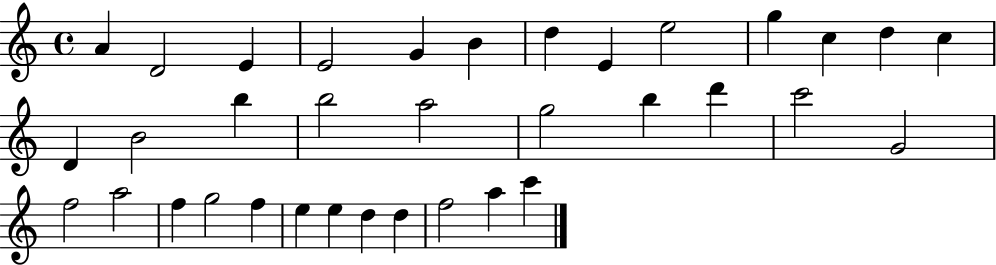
{
  \clef treble
  \time 4/4
  \defaultTimeSignature
  \key c \major
  a'4 d'2 e'4 | e'2 g'4 b'4 | d''4 e'4 e''2 | g''4 c''4 d''4 c''4 | \break d'4 b'2 b''4 | b''2 a''2 | g''2 b''4 d'''4 | c'''2 g'2 | \break f''2 a''2 | f''4 g''2 f''4 | e''4 e''4 d''4 d''4 | f''2 a''4 c'''4 | \break \bar "|."
}